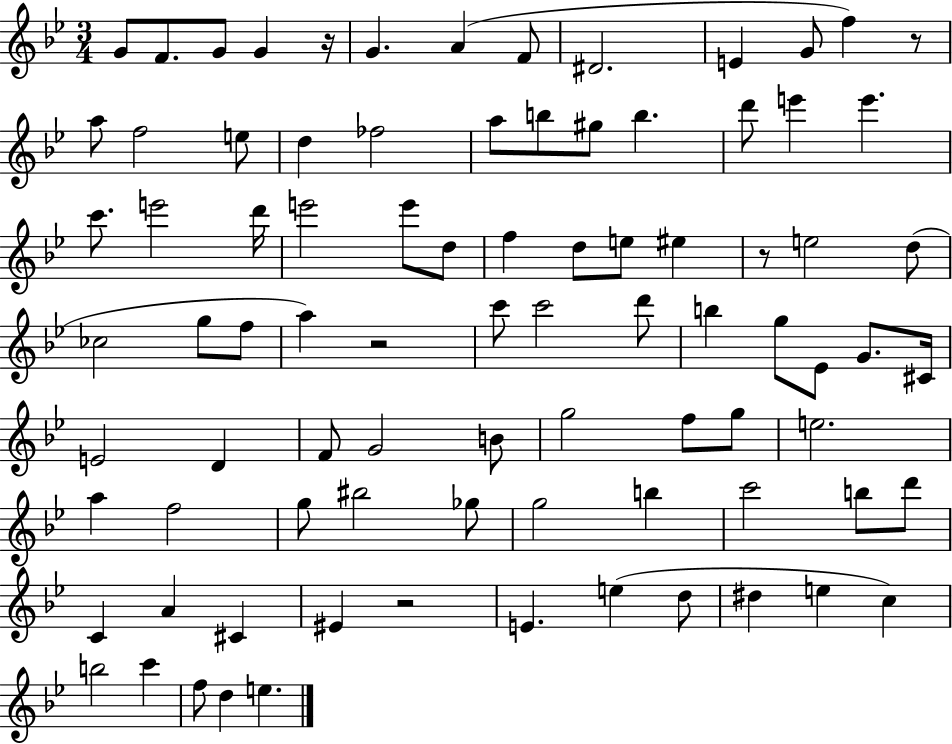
G4/e F4/e. G4/e G4/q R/s G4/q. A4/q F4/e D#4/h. E4/q G4/e F5/q R/e A5/e F5/h E5/e D5/q Fb5/h A5/e B5/e G#5/e B5/q. D6/e E6/q E6/q. C6/e. E6/h D6/s E6/h E6/e D5/e F5/q D5/e E5/e E#5/q R/e E5/h D5/e Cb5/h G5/e F5/e A5/q R/h C6/e C6/h D6/e B5/q G5/e Eb4/e G4/e. C#4/s E4/h D4/q F4/e G4/h B4/e G5/h F5/e G5/e E5/h. A5/q F5/h G5/e B#5/h Gb5/e G5/h B5/q C6/h B5/e D6/e C4/q A4/q C#4/q E#4/q R/h E4/q. E5/q D5/e D#5/q E5/q C5/q B5/h C6/q F5/e D5/q E5/q.